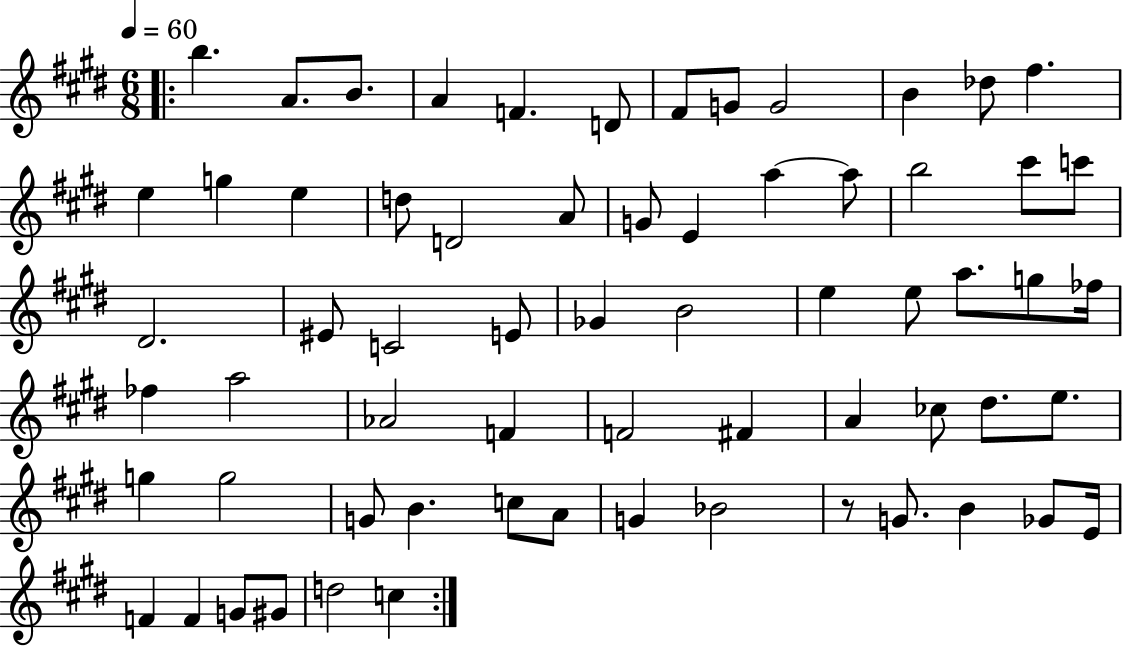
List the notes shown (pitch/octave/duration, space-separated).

B5/q. A4/e. B4/e. A4/q F4/q. D4/e F#4/e G4/e G4/h B4/q Db5/e F#5/q. E5/q G5/q E5/q D5/e D4/h A4/e G4/e E4/q A5/q A5/e B5/h C#6/e C6/e D#4/h. E#4/e C4/h E4/e Gb4/q B4/h E5/q E5/e A5/e. G5/e Fb5/s Fb5/q A5/h Ab4/h F4/q F4/h F#4/q A4/q Cb5/e D#5/e. E5/e. G5/q G5/h G4/e B4/q. C5/e A4/e G4/q Bb4/h R/e G4/e. B4/q Gb4/e E4/s F4/q F4/q G4/e G#4/e D5/h C5/q